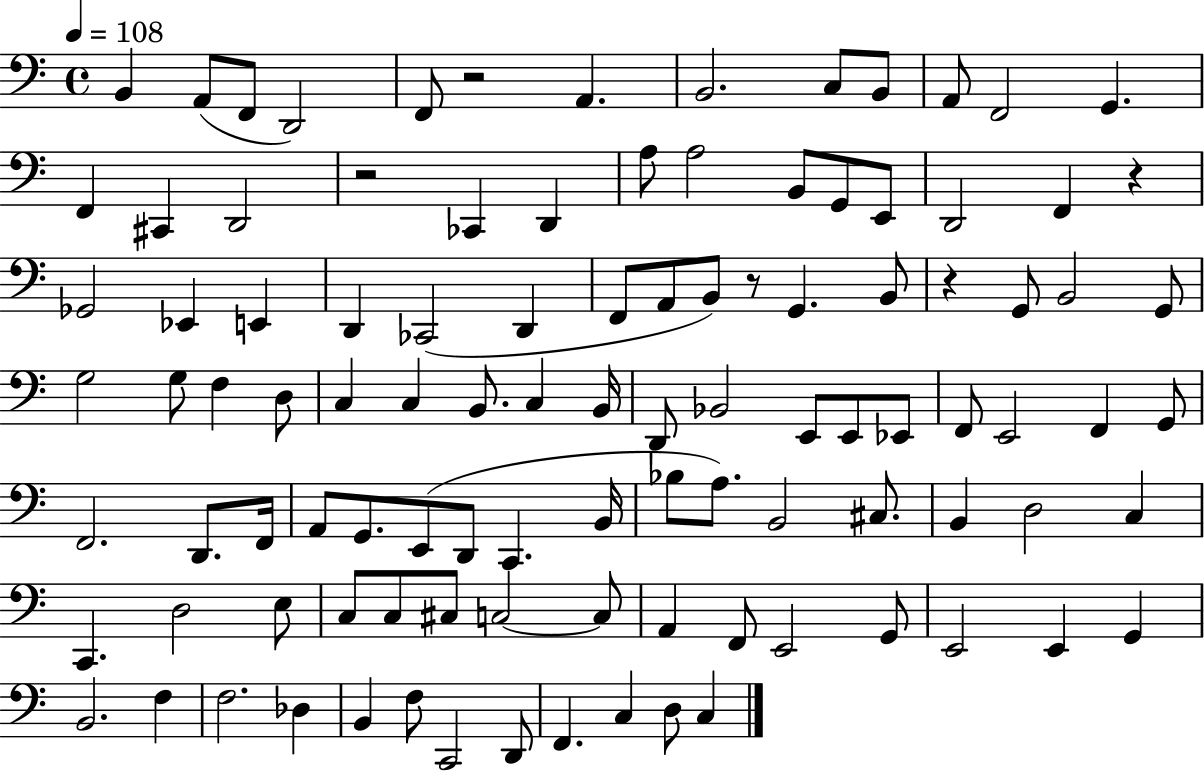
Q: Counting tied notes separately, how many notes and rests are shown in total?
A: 104